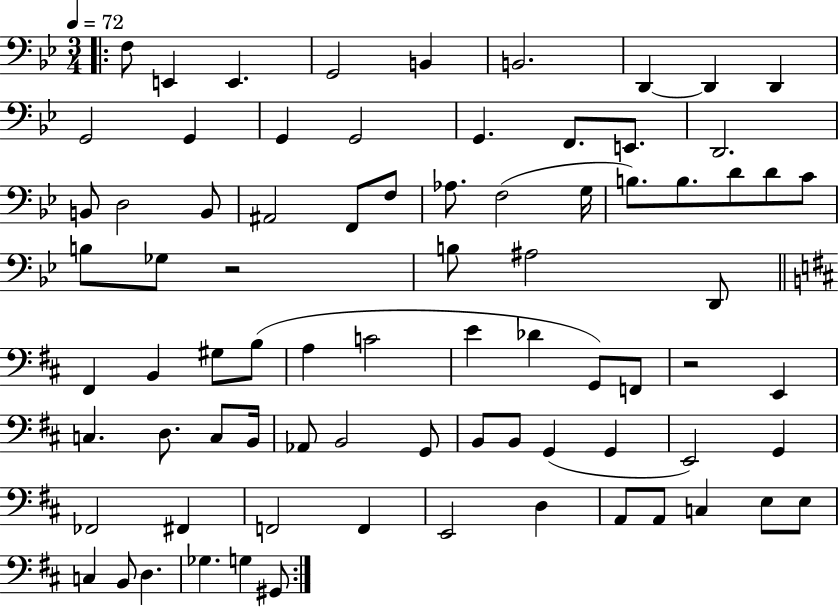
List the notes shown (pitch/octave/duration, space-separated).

F3/e E2/q E2/q. G2/h B2/q B2/h. D2/q D2/q D2/q G2/h G2/q G2/q G2/h G2/q. F2/e. E2/e. D2/h. B2/e D3/h B2/e A#2/h F2/e F3/e Ab3/e. F3/h G3/s B3/e. B3/e. D4/e D4/e C4/e B3/e Gb3/e R/h B3/e A#3/h D2/e F#2/q B2/q G#3/e B3/e A3/q C4/h E4/q Db4/q G2/e F2/e R/h E2/q C3/q. D3/e. C3/e B2/s Ab2/e B2/h G2/e B2/e B2/e G2/q G2/q E2/h G2/q Fb2/h F#2/q F2/h F2/q E2/h D3/q A2/e A2/e C3/q E3/e E3/e C3/q B2/e D3/q. Gb3/q. G3/q G#2/e